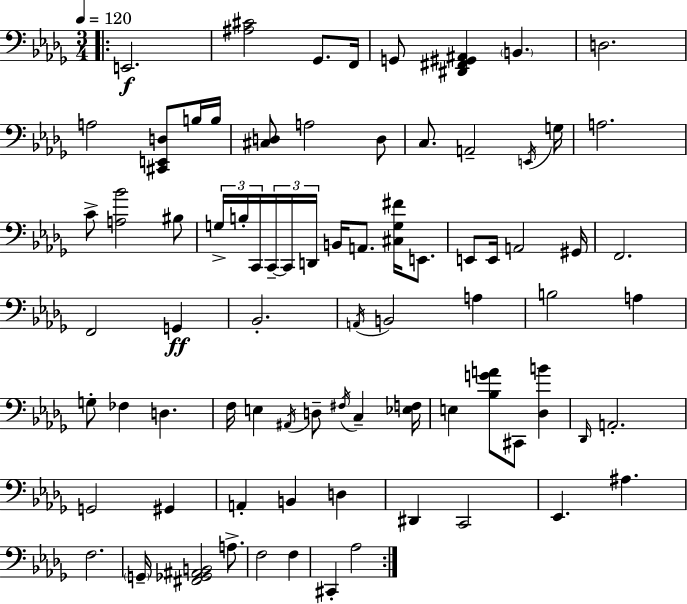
{
  \clef bass
  \numericTimeSignature
  \time 3/4
  \key bes \minor
  \tempo 4 = 120
  \repeat volta 2 { \bar ".|:" e,2.\f | <ais cis'>2 ges,8. f,16 | g,8 <dis, fis, gis, ais,>4 \parenthesize b,4. | d2. | \break a2 <cis, e, d>8 b16 b16 | <cis d>8 a2 d8 | c8. a,2-- \acciaccatura { e,16 } g16 | a2. | \break c'8-> <a bes'>2 bis8 | \tuplet 3/2 { g16-> b16-. c,16 } \tuplet 3/2 { c,16--~ c,16 d,16 } b,16 a,8. <cis g fis'>16 e,8. | e,8 e,16 a,2 gis,16 | f,2. | \break f,2 g,4\ff | bes,2.-. | \acciaccatura { a,16 } b,2 a4 | b2 a4 | \break g8-. fes4 d4. | f16 e4 \acciaccatura { ais,16 } d8-- \acciaccatura { fis16 } c4-- <ees f>16 | e4 <bes g' a'>8 cis,8 <des b'>4 | \grace { des,16 } a,2.-. | \break g,2 gis,4 | a,4-. b,4 d4 | dis,4 c,2 | ees,4. ais4. | \break f2. | \parenthesize g,16-- <fis, ges, ais, b,>2 a8.-> | f2 f4 | cis,4-. aes2 | \break }
}